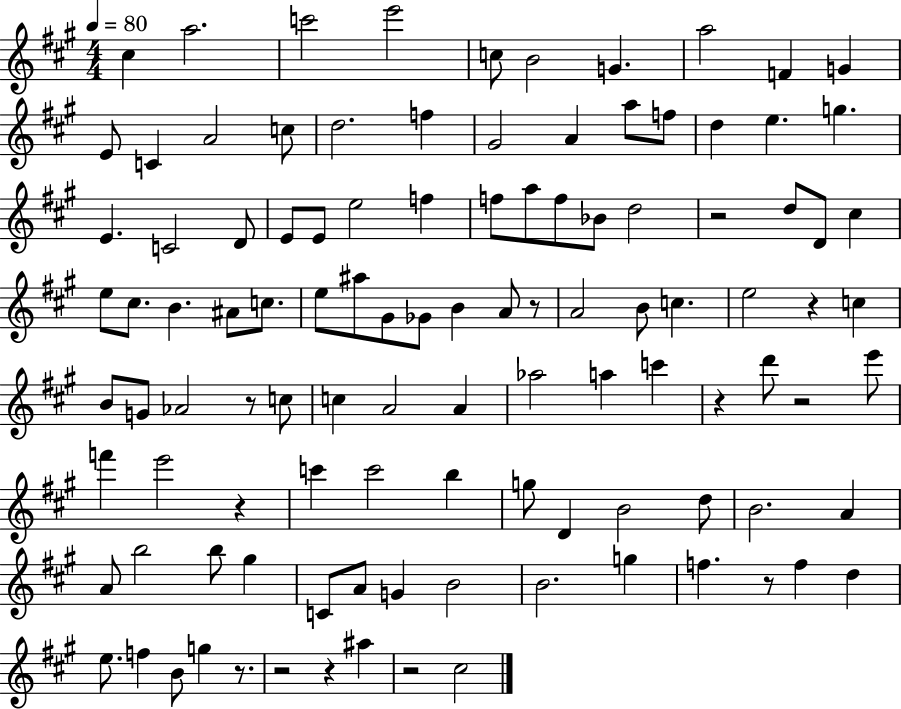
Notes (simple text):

C#5/q A5/h. C6/h E6/h C5/e B4/h G4/q. A5/h F4/q G4/q E4/e C4/q A4/h C5/e D5/h. F5/q G#4/h A4/q A5/e F5/e D5/q E5/q. G5/q. E4/q. C4/h D4/e E4/e E4/e E5/h F5/q F5/e A5/e F5/e Bb4/e D5/h R/h D5/e D4/e C#5/q E5/e C#5/e. B4/q. A#4/e C5/e. E5/e A#5/e G#4/e Gb4/e B4/q A4/e R/e A4/h B4/e C5/q. E5/h R/q C5/q B4/e G4/e Ab4/h R/e C5/e C5/q A4/h A4/q Ab5/h A5/q C6/q R/q D6/e R/h E6/e F6/q E6/h R/q C6/q C6/h B5/q G5/e D4/q B4/h D5/e B4/h. A4/q A4/e B5/h B5/e G#5/q C4/e A4/e G4/q B4/h B4/h. G5/q F5/q. R/e F5/q D5/q E5/e. F5/q B4/e G5/q R/e. R/h R/q A#5/q R/h C#5/h